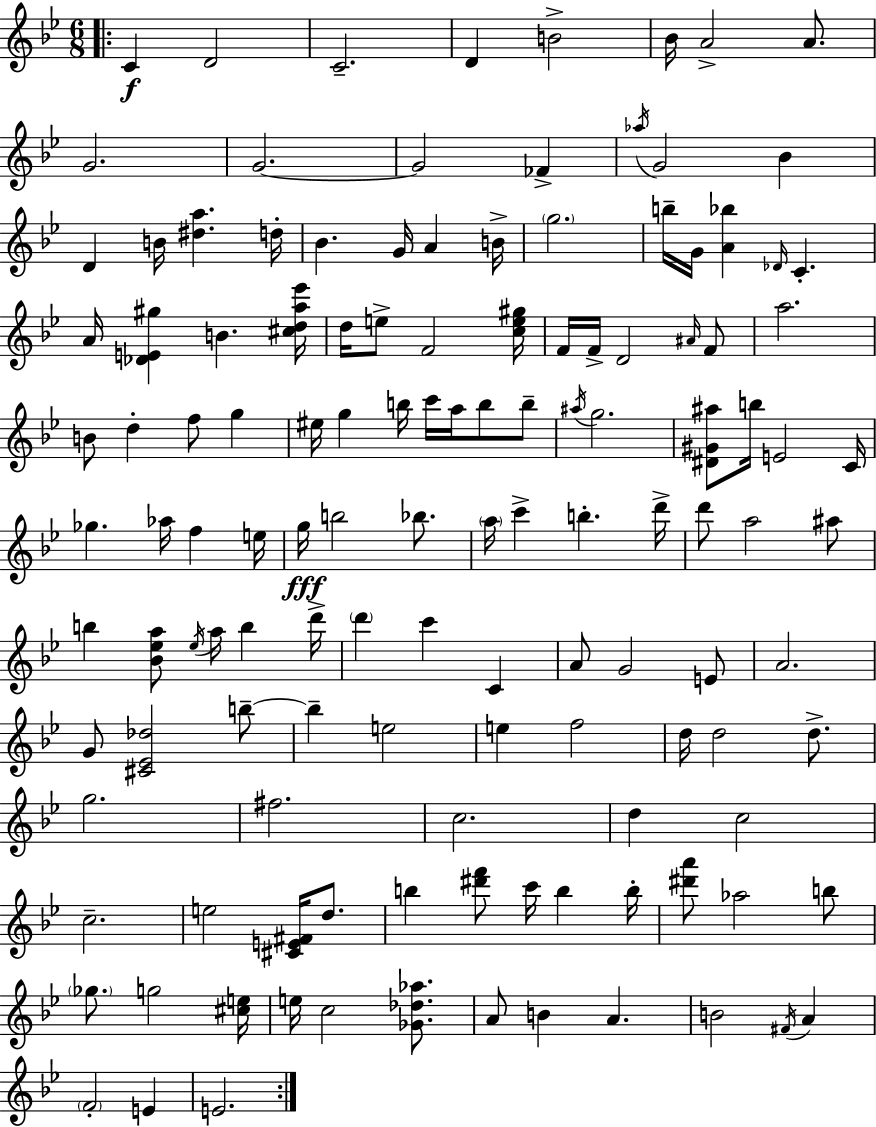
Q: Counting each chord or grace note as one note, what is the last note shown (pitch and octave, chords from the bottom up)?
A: E4